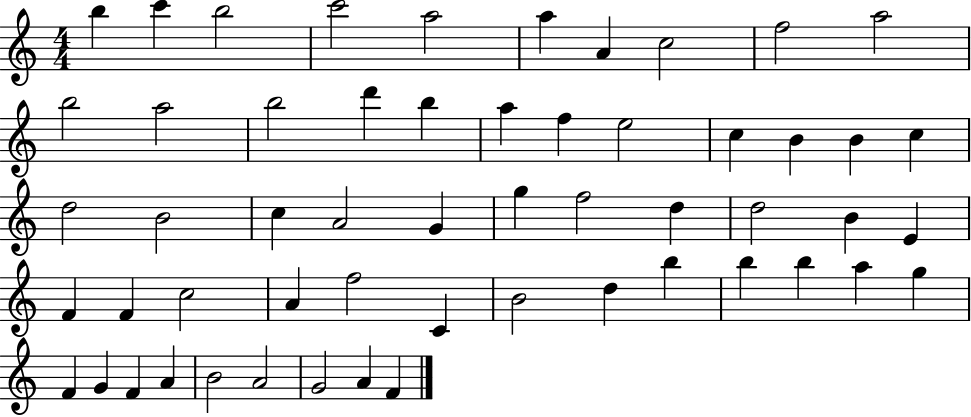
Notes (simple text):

B5/q C6/q B5/h C6/h A5/h A5/q A4/q C5/h F5/h A5/h B5/h A5/h B5/h D6/q B5/q A5/q F5/q E5/h C5/q B4/q B4/q C5/q D5/h B4/h C5/q A4/h G4/q G5/q F5/h D5/q D5/h B4/q E4/q F4/q F4/q C5/h A4/q F5/h C4/q B4/h D5/q B5/q B5/q B5/q A5/q G5/q F4/q G4/q F4/q A4/q B4/h A4/h G4/h A4/q F4/q